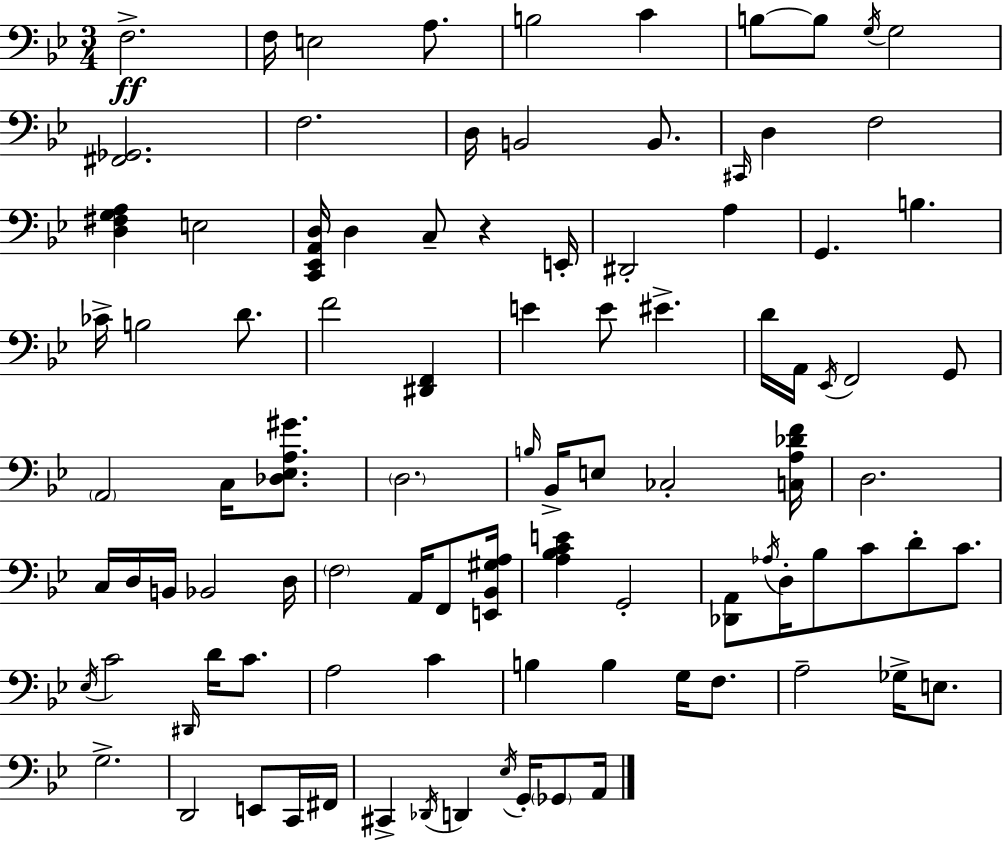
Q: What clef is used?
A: bass